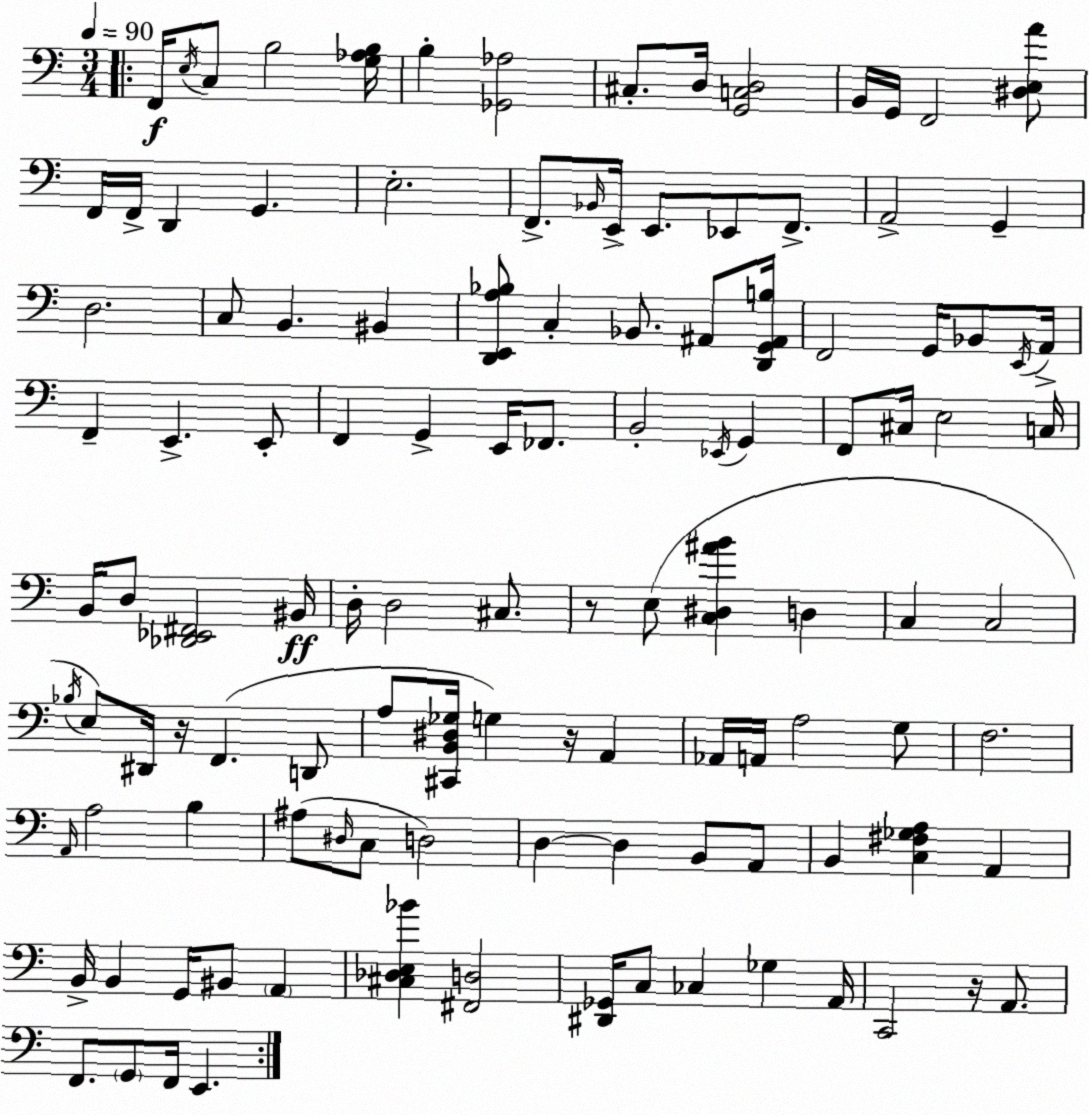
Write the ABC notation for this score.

X:1
T:
M:3/4
L:1/8
Q:1/4=90
K:C clef=bass
|: !f!F,,/2 {/E,/2} C, B,4 [G,_A,B,]/2 | .B,2 [_G,,_A,]4 | .^C,3/2 D,/2 [G,,=C,D,]4 | B,,/2 G,,/2 F,,4 [^D,E,A] |
F,,/2 !accent!F,,/2 D,,2 G,,3 | .E,6 | !accent!F,,3/2 {_B,,/2} !accent!E,,/2 E,,3/2 _E,, !accent!F,,3/2 | !accent!A,,4 !tenuto!G,,2 |
D,6 | C, B,,3 ^B,,2 | [D,,E,,A,_B,] .C,2 _B,,3/2 ^A,, [D,,G,,^A,,=B,]/2 | F,,4 G,,/2 _B,, {/E,,/2} !accent!A,,/2 |
!tenuto!F,,2 !accent!E,,3 .E,, | F,,2 !accent!G,,2 E,,/2 _F,,3/2 | .B,,4 {/_E,,/2} G,,2 | F,, ^C,/2 E,4 =C,/2 |
B,,/2 D, [_D,,_E,,^F,,]4 !ff!^B,,/2 | .D,/2 D,4 ^C,3/2 | z (E, [C,^D,^AB]2 =D,2 | C,2 C,4 |
{/_B,/2} E,) ^D,,/2 z/2 (F,,3 =D,, | A, [^C,,B,,^D,_G,]/2 =G,2) z/2 A,,2 | _A,,/2 =A,,/2 =A,4 G, | F,6 |
{A,,/2} A,4 B,2 | (^A, {^D,/2} C, =D,4) | D,2- D,2 B,, A,, | B,,2 [C,^F,_G,A,]2 A,,2 |
!accent!B,,/2 B,,2 G,,/2 ^B,, A,,2 | [^C,_D,E,_B]2 [^F,,=D,]4 | [^D,,_G,,]/2 C, _C,2 _G,2 A,,/2 | C,,4 z/2 A,,3/2 |
F,,3/2 G,, F,,/2 E,,3 :|